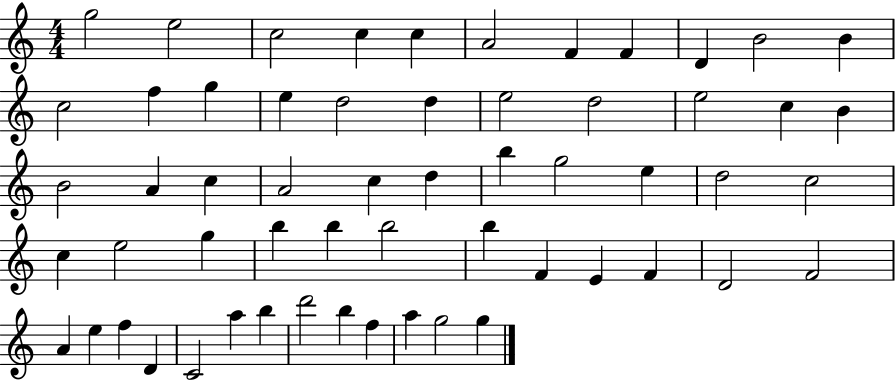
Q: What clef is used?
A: treble